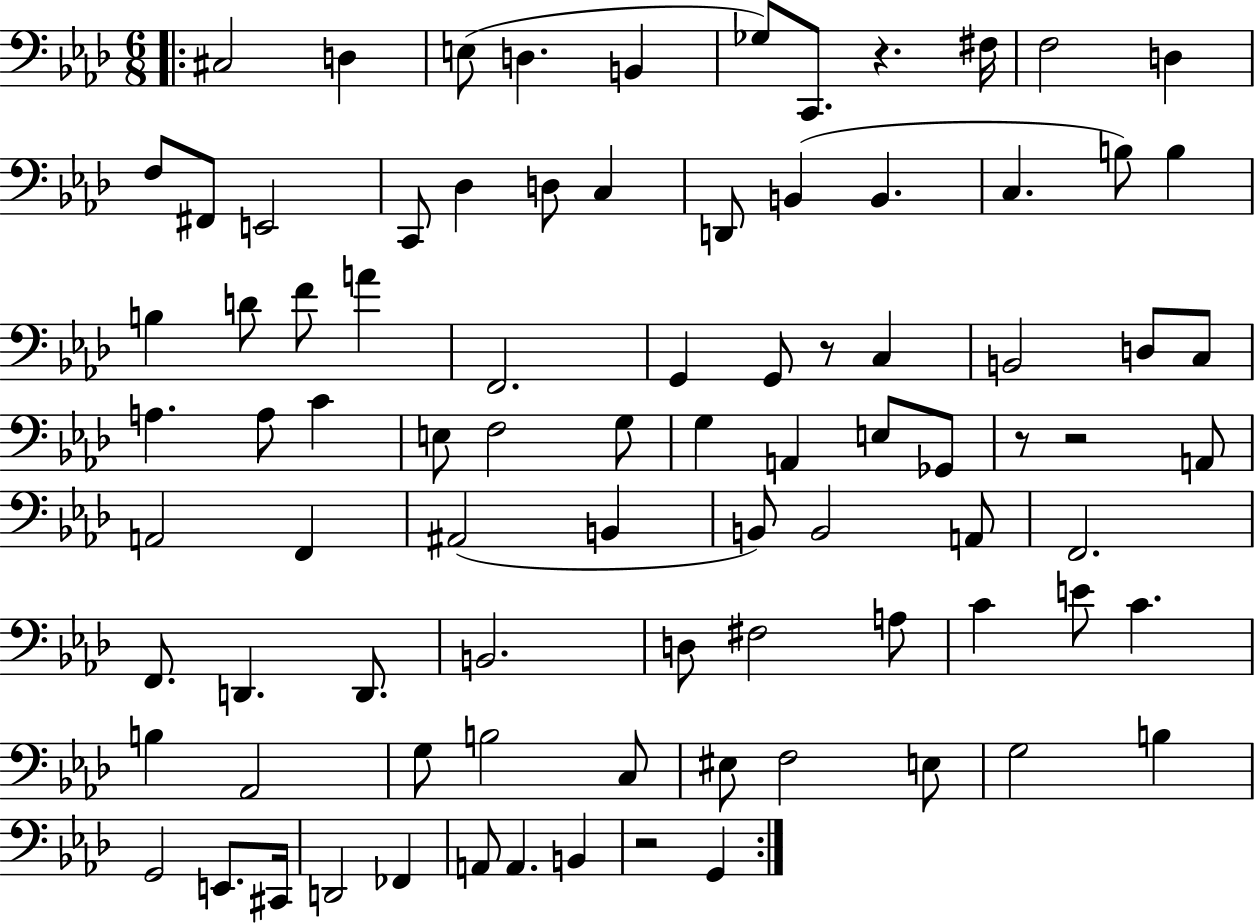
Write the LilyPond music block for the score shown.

{
  \clef bass
  \numericTimeSignature
  \time 6/8
  \key aes \major
  \repeat volta 2 { \bar ".|:" cis2 d4 | e8( d4. b,4 | ges8) c,8. r4. fis16 | f2 d4 | \break f8 fis,8 e,2 | c,8 des4 d8 c4 | d,8 b,4( b,4. | c4. b8) b4 | \break b4 d'8 f'8 a'4 | f,2. | g,4 g,8 r8 c4 | b,2 d8 c8 | \break a4. a8 c'4 | e8 f2 g8 | g4 a,4 e8 ges,8 | r8 r2 a,8 | \break a,2 f,4 | ais,2( b,4 | b,8) b,2 a,8 | f,2. | \break f,8. d,4. d,8. | b,2. | d8 fis2 a8 | c'4 e'8 c'4. | \break b4 aes,2 | g8 b2 c8 | eis8 f2 e8 | g2 b4 | \break g,2 e,8. cis,16 | d,2 fes,4 | a,8 a,4. b,4 | r2 g,4 | \break }
}